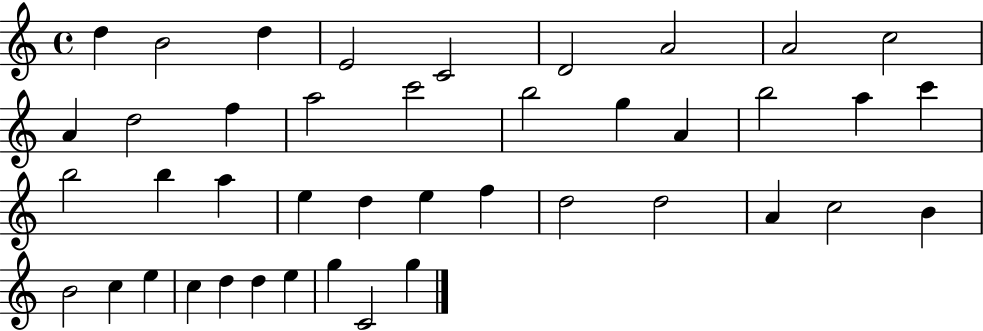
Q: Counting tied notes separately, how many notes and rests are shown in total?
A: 42